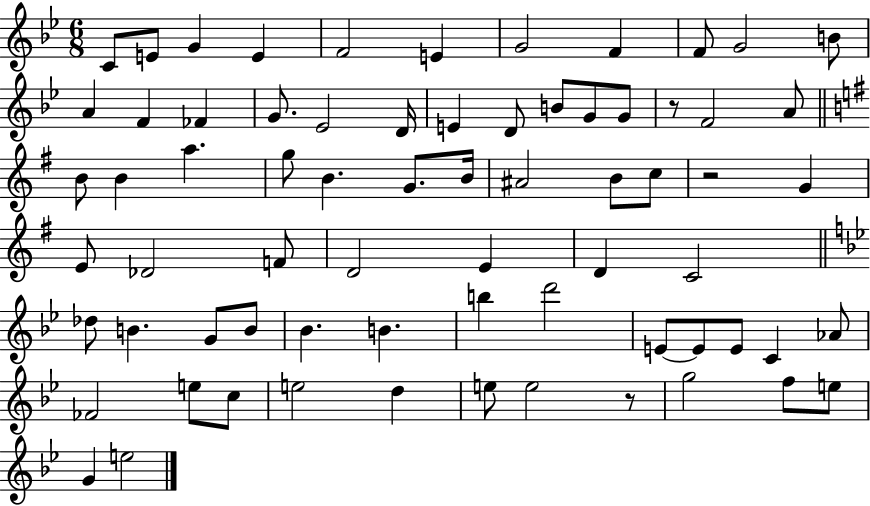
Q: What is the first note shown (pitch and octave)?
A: C4